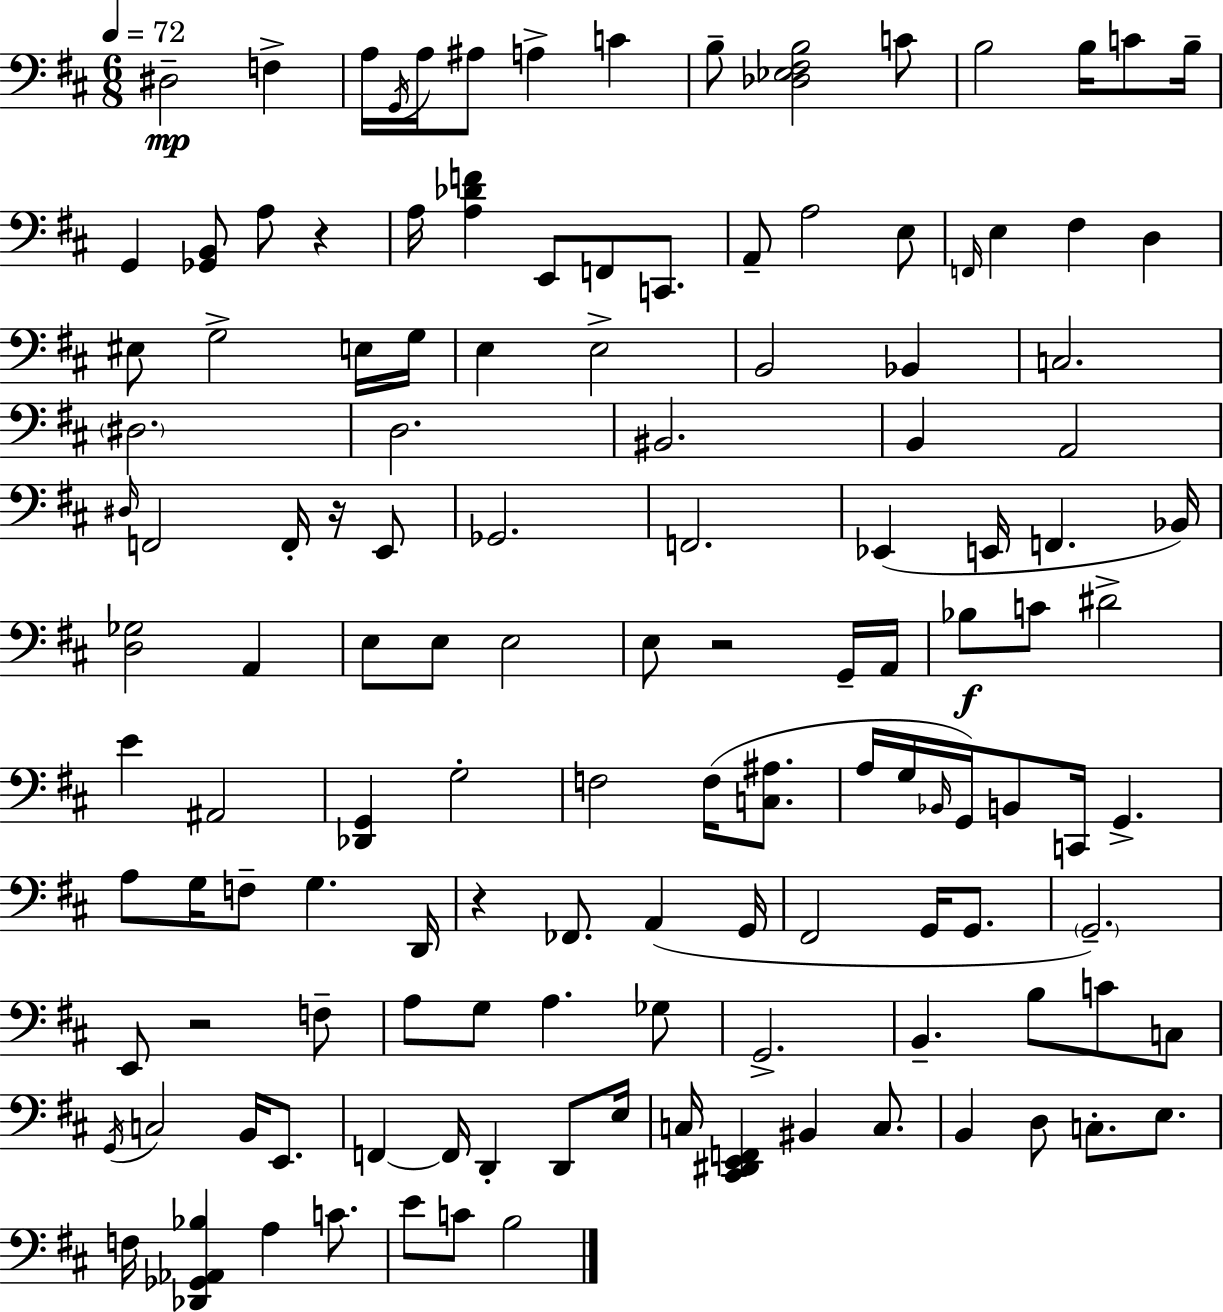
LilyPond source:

{
  \clef bass
  \numericTimeSignature
  \time 6/8
  \key d \major
  \tempo 4 = 72
  dis2--\mp f4-> | a16 \acciaccatura { g,16 } a16 ais8 a4-> c'4 | b8-- <des ees fis b>2 c'8 | b2 b16 c'8 b16-- | \break g,4 <ges, b,>8 a8 r4 | a16 <a des' f'>4 e,8 f,8 c,8. | a,8-- a2 e8 | \grace { f,16 } e4 fis4 d4 | \break eis8 g2-> e16 g16 | e4 e2-> | b,2 bes,4 | c2. | \break \parenthesize dis2. | d2. | bis,2. | b,4 a,2 | \break \grace { dis16 } f,2 f,16-. r16 e,8 | ges,2. | f,2. | ees,4( e,16 f,4. bes,16) | \break <d ges>2 a,4 | e8 e8 e2 | e8 r2 g,16-- a,16 | bes8\f c'8 dis'2-> | \break e'4 ais,2 | <des, g,>4 g2-. | f2 f16( <c ais>8. | a16 g16 \grace { bes,16 }) g,16 b,8 c,16 g,4.-> | \break a8 g16 f8-- g4. d,16 | r4 fes,8. a,4( g,16 | fis,2 g,16 g,8. | \parenthesize g,2.--) | \break e,8 r2 f8-- | a8 g8 a4. ges8 | g,2.-> | b,4.-- b8 c'8 c8 | \break \acciaccatura { g,16 } c2 b,16 e,8. | f,4~ f,16 d,4-. d,8 e16 | c16 <cis, dis, e, f,>4 bis,4 c8. | b,4 d8 c8.-. e8. | \break f16 <des, ges, aes, bes>4 a4 c'8. | e'8 c'8 b2 | \bar "|."
}